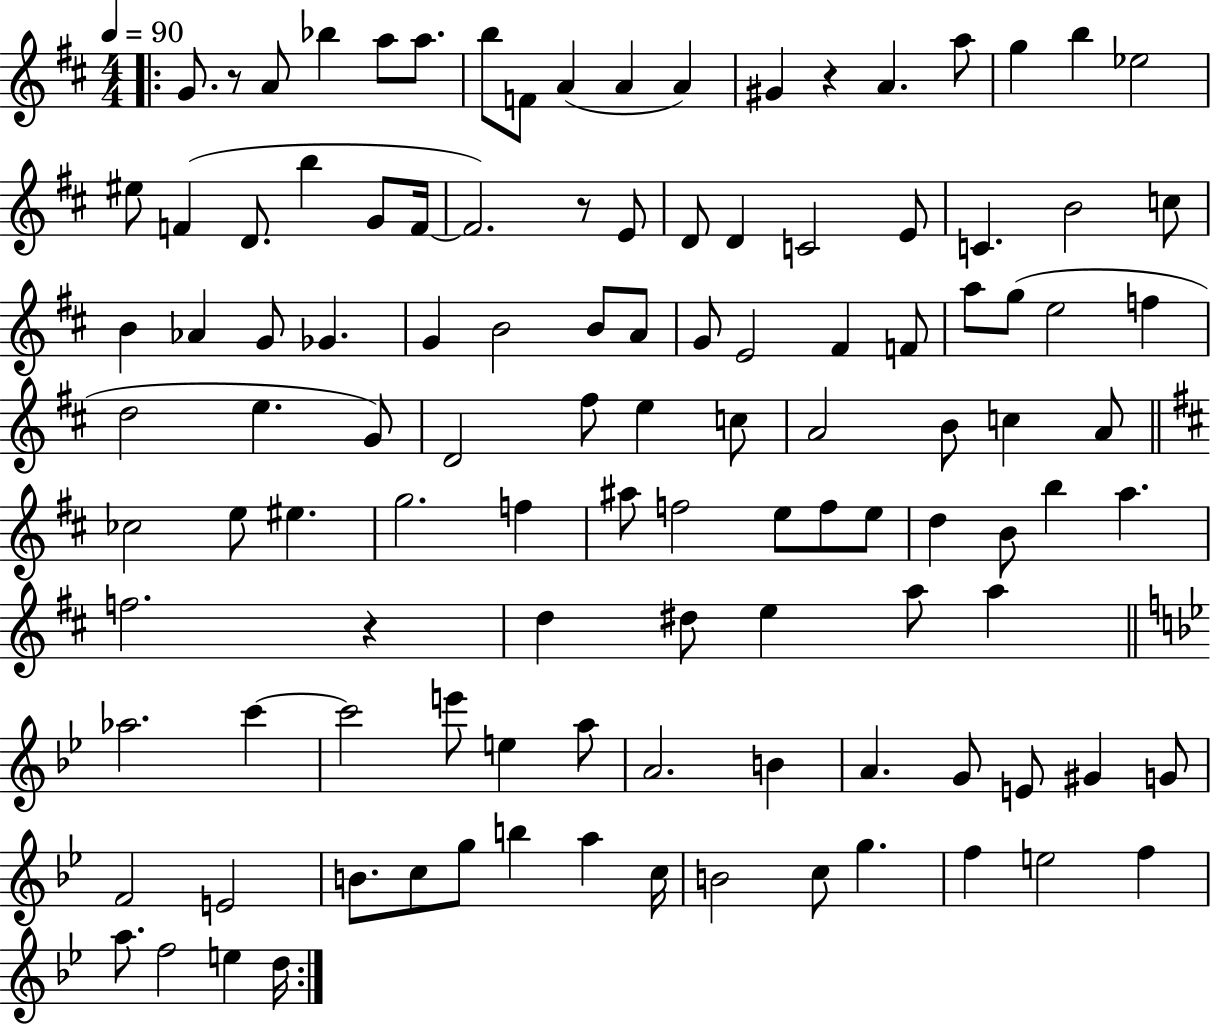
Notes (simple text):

G4/e. R/e A4/e Bb5/q A5/e A5/e. B5/e F4/e A4/q A4/q A4/q G#4/q R/q A4/q. A5/e G5/q B5/q Eb5/h E#5/e F4/q D4/e. B5/q G4/e F4/s F4/h. R/e E4/e D4/e D4/q C4/h E4/e C4/q. B4/h C5/e B4/q Ab4/q G4/e Gb4/q. G4/q B4/h B4/e A4/e G4/e E4/h F#4/q F4/e A5/e G5/e E5/h F5/q D5/h E5/q. G4/e D4/h F#5/e E5/q C5/e A4/h B4/e C5/q A4/e Cb5/h E5/e E#5/q. G5/h. F5/q A#5/e F5/h E5/e F5/e E5/e D5/q B4/e B5/q A5/q. F5/h. R/q D5/q D#5/e E5/q A5/e A5/q Ab5/h. C6/q C6/h E6/e E5/q A5/e A4/h. B4/q A4/q. G4/e E4/e G#4/q G4/e F4/h E4/h B4/e. C5/e G5/e B5/q A5/q C5/s B4/h C5/e G5/q. F5/q E5/h F5/q A5/e. F5/h E5/q D5/s